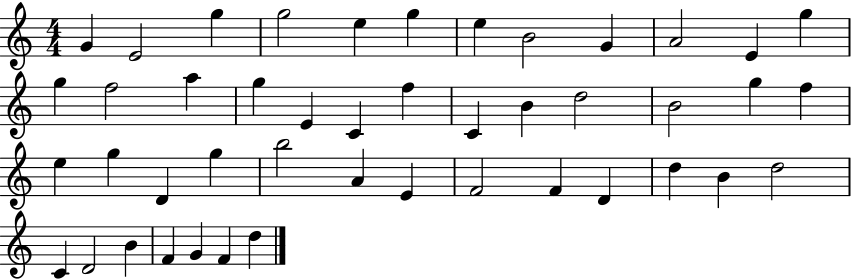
X:1
T:
M:4/4
L:1/8
K:C
G2 E4 g2 | g4 e2 g2 | e2 B4 G2 | A4 E2 g2 |
g2 f4 a2 | g2 E2 C2 f2 | C2 B2 d4 | B4 g2 f2 |
e2 g2 D2 g2 | b4 A2 E2 | F4 F2 D2 | d2 B2 d4 |
C2 D4 B2 | F2 G2 F2 d2 |]